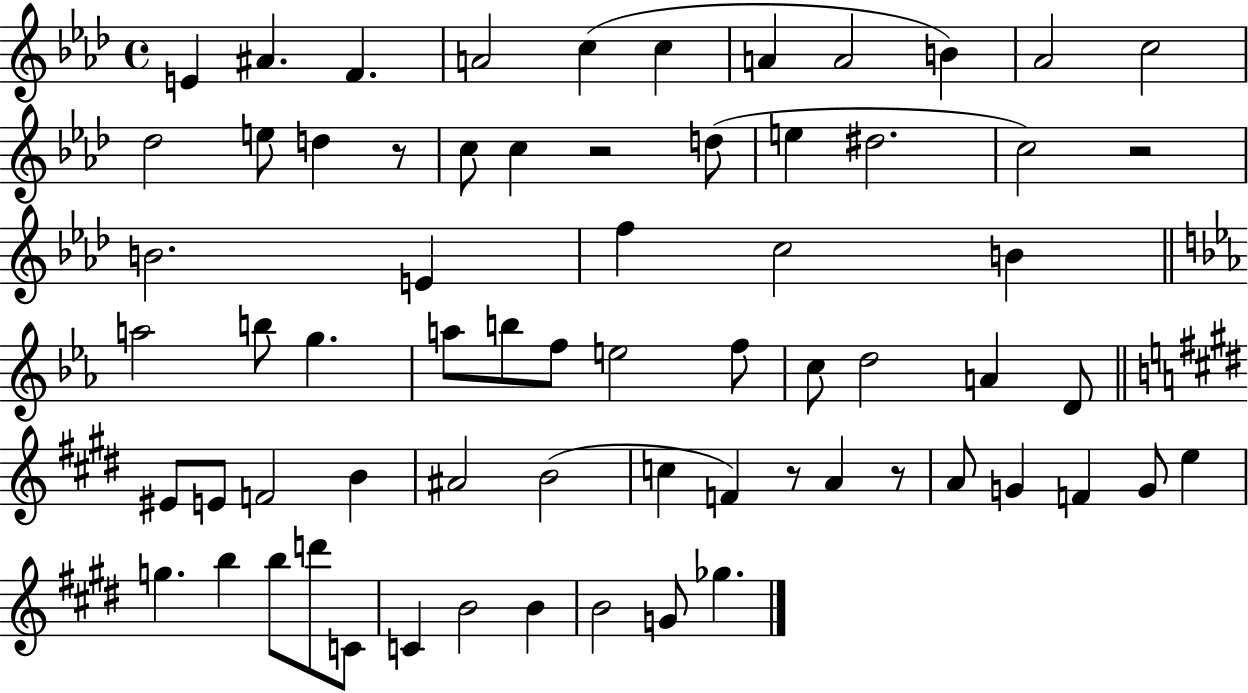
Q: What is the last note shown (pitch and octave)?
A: Gb5